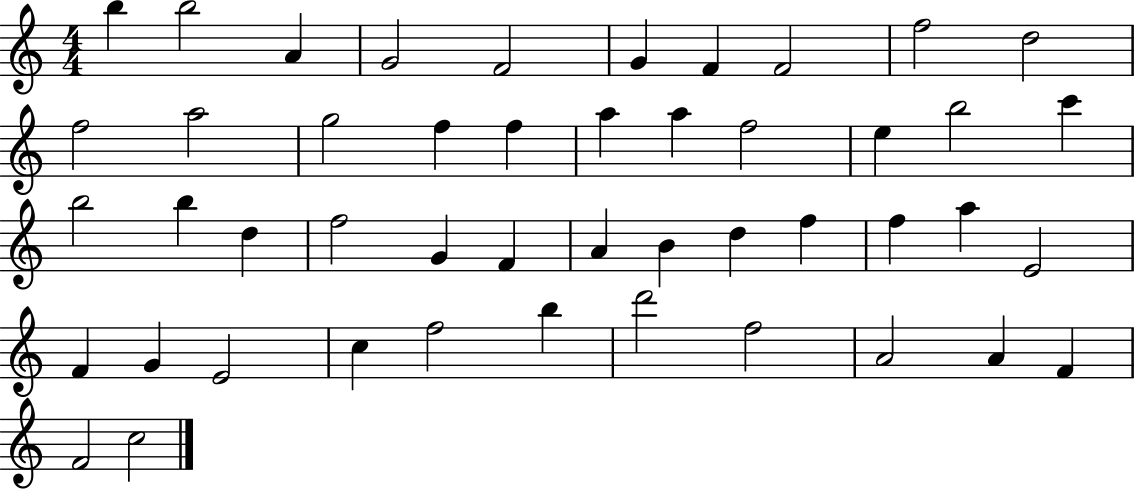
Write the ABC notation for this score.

X:1
T:
M:4/4
L:1/8
K:C
b2 b4 A2 | G4 F4 | G2 F2 F4 | f4 d4 |
f4 a4 | g4 f2 f2 | a2 a2 f4 | e2 b4 c'2 |
b4 b2 d2 | f4 G2 F2 | A2 B2 d2 f2 | f2 a2 E4 |
F2 G2 E4 | c2 f4 b2 | d'4 f4 | A4 A2 F2 |
F4 c4 |]